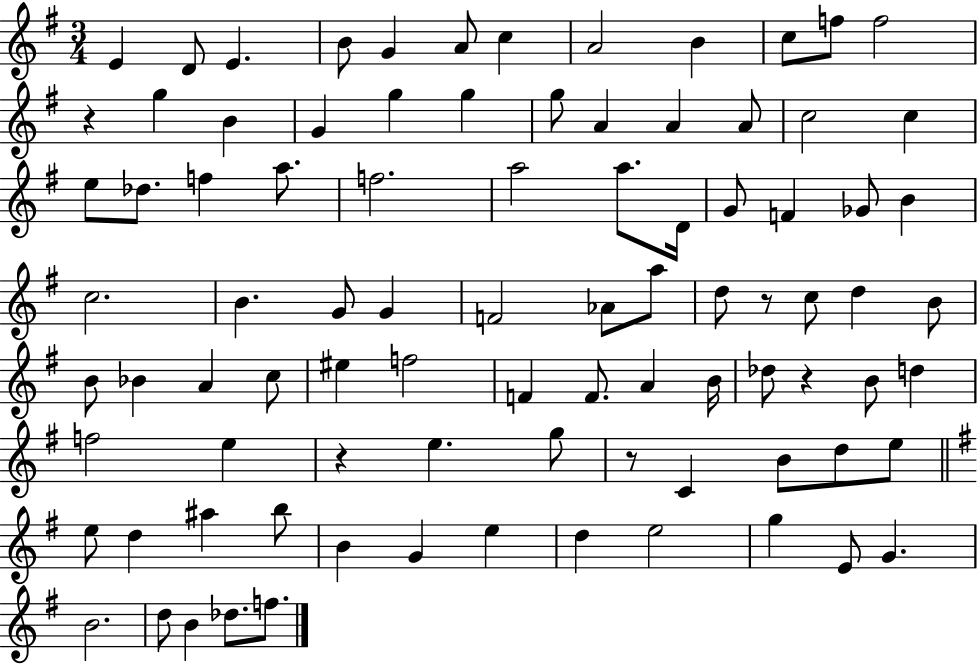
E4/q D4/e E4/q. B4/e G4/q A4/e C5/q A4/h B4/q C5/e F5/e F5/h R/q G5/q B4/q G4/q G5/q G5/q G5/e A4/q A4/q A4/e C5/h C5/q E5/e Db5/e. F5/q A5/e. F5/h. A5/h A5/e. D4/s G4/e F4/q Gb4/e B4/q C5/h. B4/q. G4/e G4/q F4/h Ab4/e A5/e D5/e R/e C5/e D5/q B4/e B4/e Bb4/q A4/q C5/e E#5/q F5/h F4/q F4/e. A4/q B4/s Db5/e R/q B4/e D5/q F5/h E5/q R/q E5/q. G5/e R/e C4/q B4/e D5/e E5/e E5/e D5/q A#5/q B5/e B4/q G4/q E5/q D5/q E5/h G5/q E4/e G4/q. B4/h. D5/e B4/q Db5/e. F5/e.